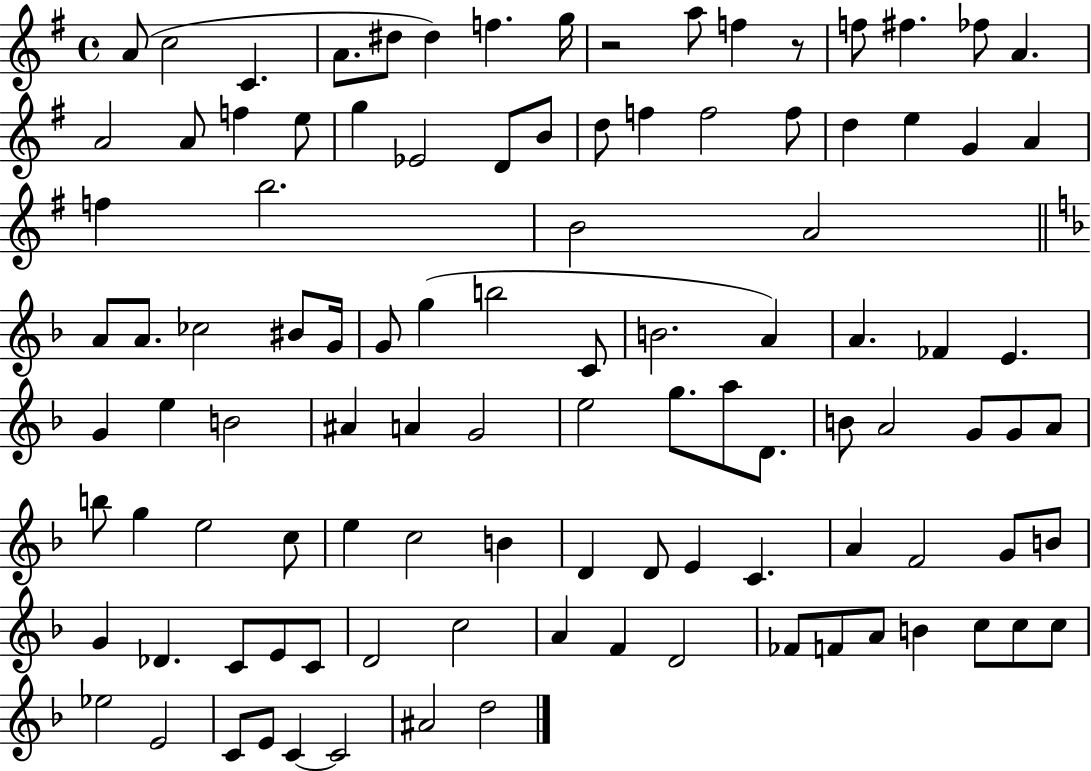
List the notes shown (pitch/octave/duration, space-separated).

A4/e C5/h C4/q. A4/e. D#5/e D#5/q F5/q. G5/s R/h A5/e F5/q R/e F5/e F#5/q. Fb5/e A4/q. A4/h A4/e F5/q E5/e G5/q Eb4/h D4/e B4/e D5/e F5/q F5/h F5/e D5/q E5/q G4/q A4/q F5/q B5/h. B4/h A4/h A4/e A4/e. Cb5/h B#4/e G4/s G4/e G5/q B5/h C4/e B4/h. A4/q A4/q. Fb4/q E4/q. G4/q E5/q B4/h A#4/q A4/q G4/h E5/h G5/e. A5/e D4/e. B4/e A4/h G4/e G4/e A4/e B5/e G5/q E5/h C5/e E5/q C5/h B4/q D4/q D4/e E4/q C4/q. A4/q F4/h G4/e B4/e G4/q Db4/q. C4/e E4/e C4/e D4/h C5/h A4/q F4/q D4/h Fb4/e F4/e A4/e B4/q C5/e C5/e C5/e Eb5/h E4/h C4/e E4/e C4/q C4/h A#4/h D5/h